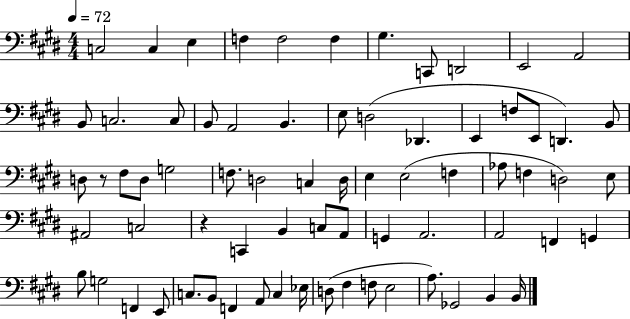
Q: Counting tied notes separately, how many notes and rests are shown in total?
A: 71